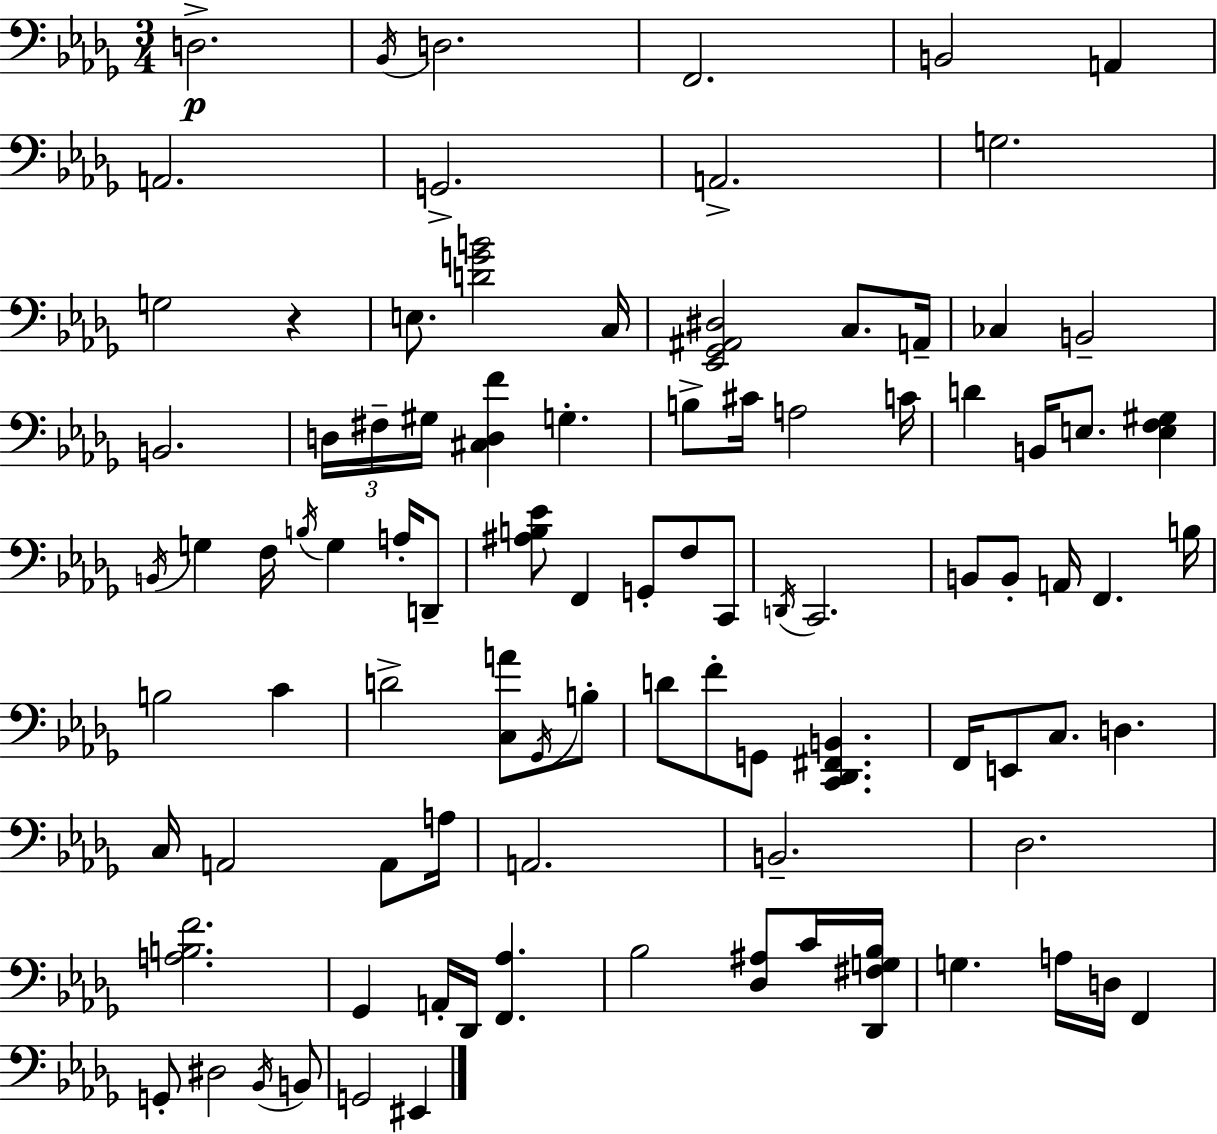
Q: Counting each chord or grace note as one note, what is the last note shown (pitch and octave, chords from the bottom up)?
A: E#2